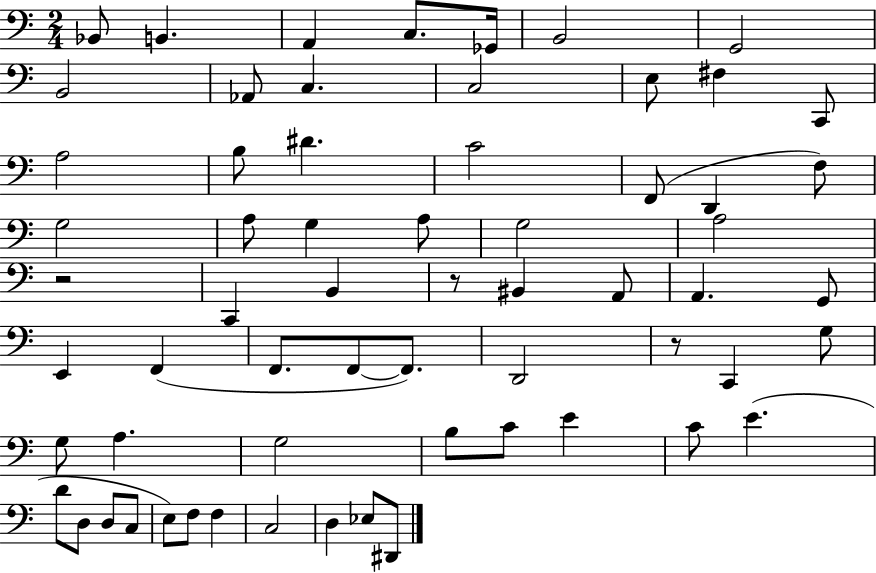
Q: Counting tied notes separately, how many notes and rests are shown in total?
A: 63